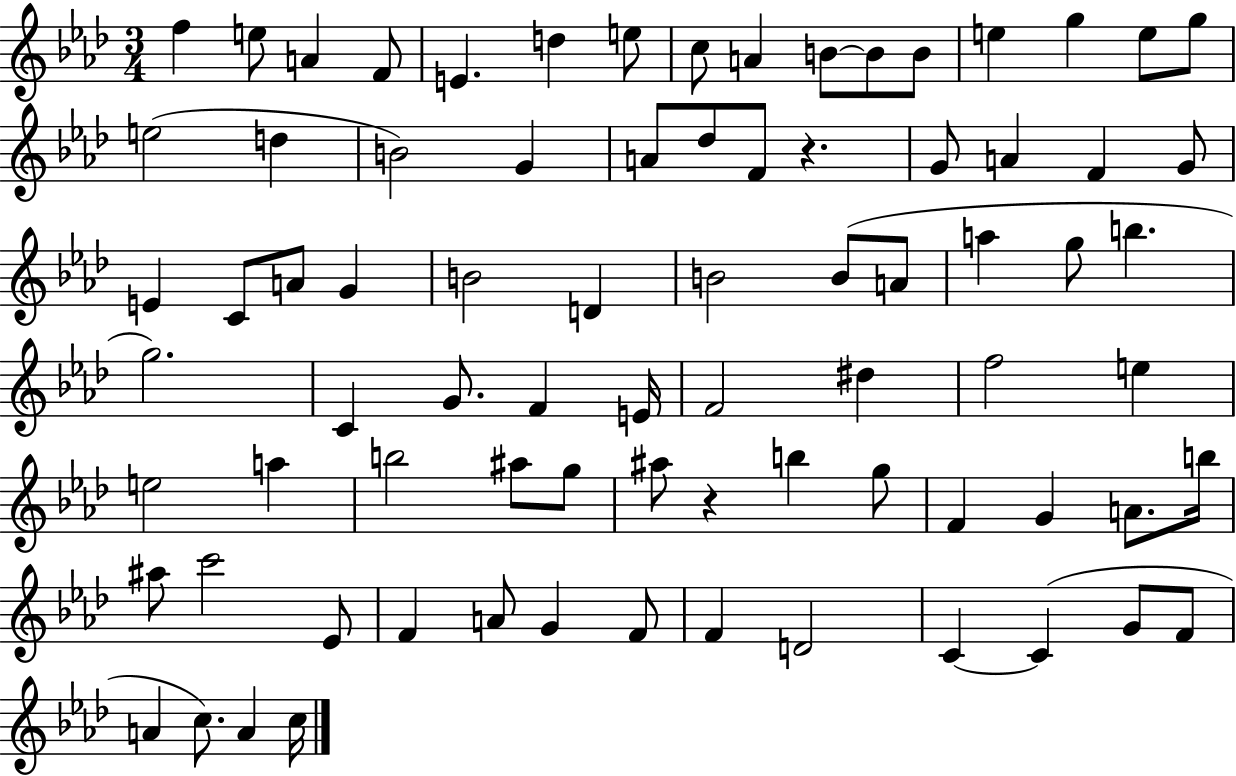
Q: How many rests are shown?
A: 2